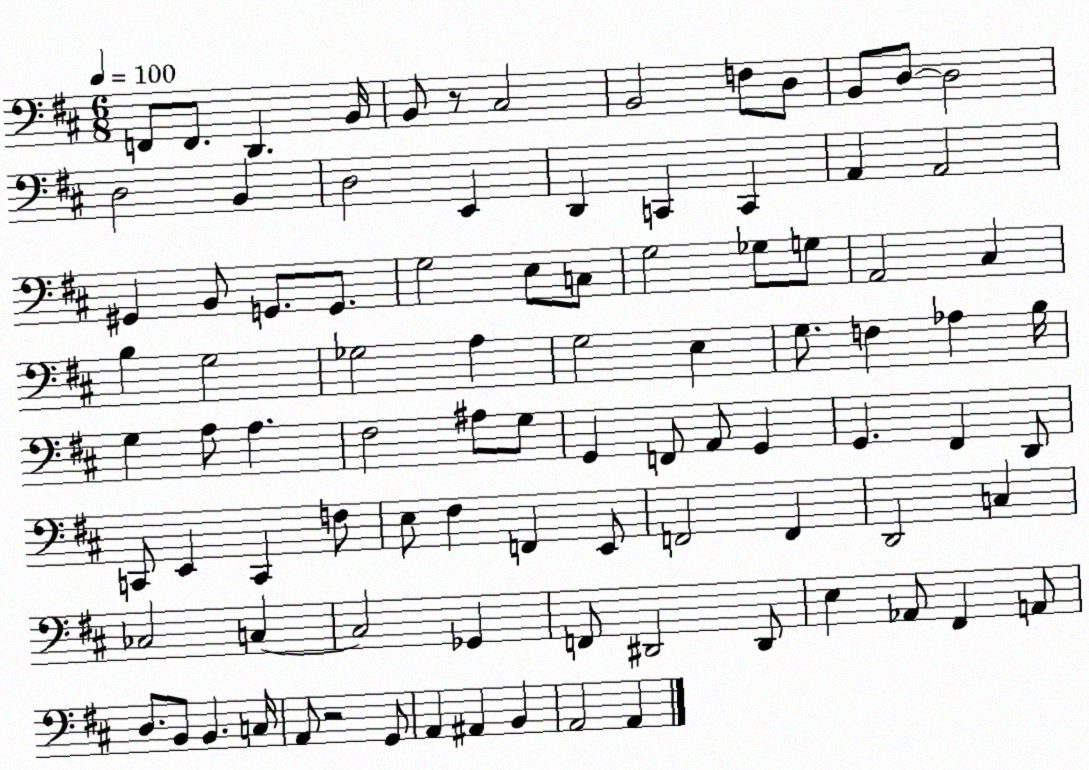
X:1
T:
M:6/8
L:1/8
Q:1/4=100
K:D clef=bass
=F,, =F,,3/2 D,,3 B,,/2 | B,, z C,4 | B,,4 =F, D, | B,, D,- D,4 |
D,4 B,,2 | D,4 E,,2 | D,,2 =C,,2 =C,,2 | A,,2 A,,4 |
^G,,2 B,, =G,,3/2 =G,,3/2 | G,4 E, =C, | G,4 _G, =G, | A,,4 C,2 |
B,2 G,4 | _G,4 A,2 | G,4 E,2 | G,3/2 =F,2 _A,2 B,/2 |
G,2 A, A,3 | F,4 ^A, G, | G,,2 =F,, A,, G,,2 | G,,3 F,,2 D,, |
=C,, E,,2 =C,,2 =F, | E, F,2 =F,,2 E,, | =F,,4 =F,,2 | D,,4 =C,2 |
_C,4 =C,2- | =C,4 _G,,2 | =F,, ^D,,4 ^D,, | E,2 _A,, F,,2 =A,, |
D,3/2 B,, B,,3 =C,/2 | A,, z4 G,, | A,,2 ^A,,2 B,,2 | A,,4 A,,2 |]